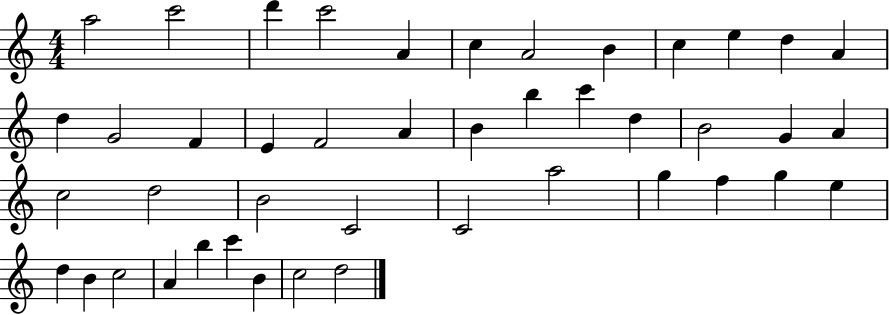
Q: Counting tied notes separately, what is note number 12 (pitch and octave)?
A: A4